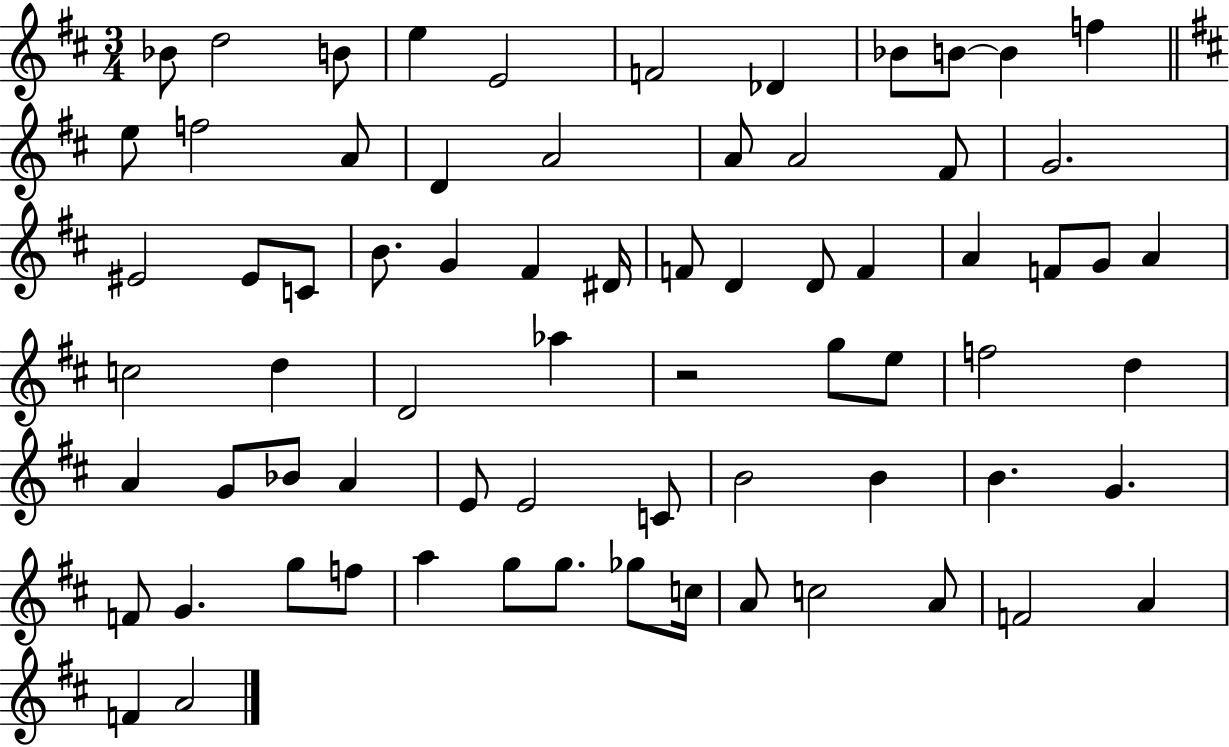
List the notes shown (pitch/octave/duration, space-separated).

Bb4/e D5/h B4/e E5/q E4/h F4/h Db4/q Bb4/e B4/e B4/q F5/q E5/e F5/h A4/e D4/q A4/h A4/e A4/h F#4/e G4/h. E#4/h E#4/e C4/e B4/e. G4/q F#4/q D#4/s F4/e D4/q D4/e F4/q A4/q F4/e G4/e A4/q C5/h D5/q D4/h Ab5/q R/h G5/e E5/e F5/h D5/q A4/q G4/e Bb4/e A4/q E4/e E4/h C4/e B4/h B4/q B4/q. G4/q. F4/e G4/q. G5/e F5/e A5/q G5/e G5/e. Gb5/e C5/s A4/e C5/h A4/e F4/h A4/q F4/q A4/h